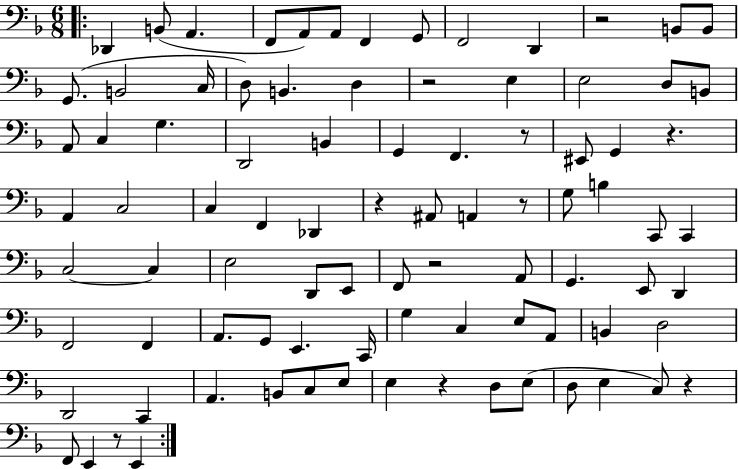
Db2/q B2/e A2/q. F2/e A2/e A2/e F2/q G2/e F2/h D2/q R/h B2/e B2/e G2/e. B2/h C3/s D3/e B2/q. D3/q R/h E3/q E3/h D3/e B2/e A2/e C3/q G3/q. D2/h B2/q G2/q F2/q. R/e E#2/e G2/q R/q. A2/q C3/h C3/q F2/q Db2/q R/q A#2/e A2/q R/e G3/e B3/q C2/e C2/q C3/h C3/q E3/h D2/e E2/e F2/e R/h A2/e G2/q. E2/e D2/q F2/h F2/q A2/e. G2/e E2/q. C2/s G3/q C3/q E3/e A2/e B2/q D3/h D2/h C2/q A2/q. B2/e C3/e E3/e E3/q R/q D3/e E3/e D3/e E3/q C3/e R/q F2/e E2/q R/e E2/q